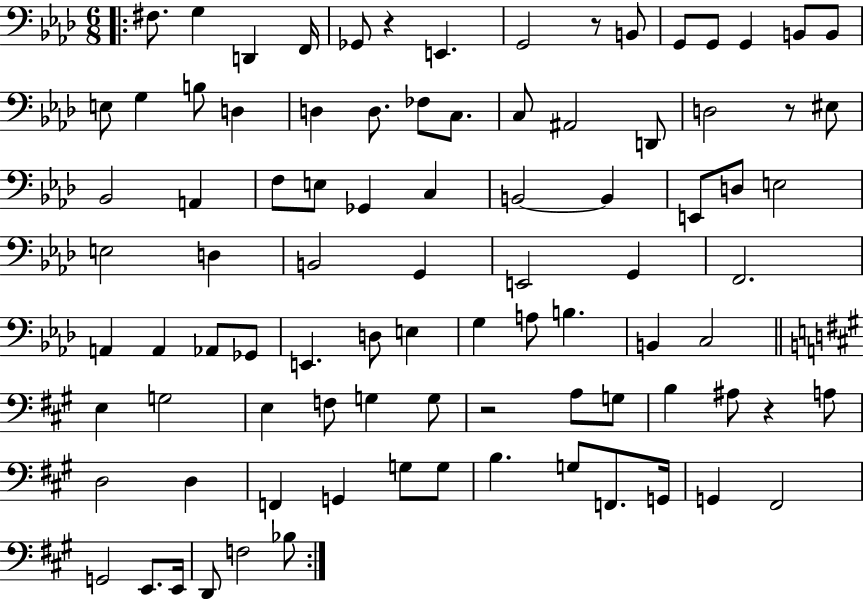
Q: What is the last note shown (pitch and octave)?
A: Bb3